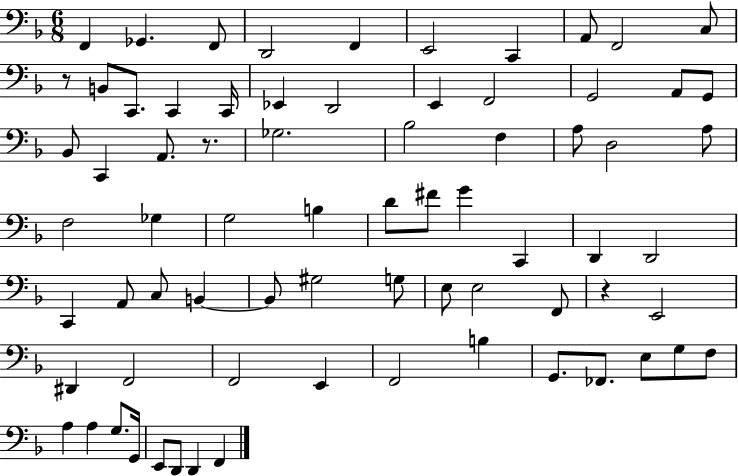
X:1
T:
M:6/8
L:1/8
K:F clef=bass
F,,2 _G,,3 F,, | D,,4 F,,2 | E,,4 C,,2 | A,, F,,4 C, |
z =B,, C,,3/2 C,,2 C,,/2 | _E,,2 D,,4 | E,,2 F,,4 | G,,4 A,, G,, |
B,, C,,2 A,,3/2 z3/2 | _G,6 | B,4 F,2 | A, D,4 A, |
F,4 _G,2 | G,4 =B,2 | D ^F G2 C,,2 | D,,2 D,,4 |
C,,2 A,, C, =B,,2- | =B,, ^G,4 =G, | E, E,4 F,, | z2 E,,4 |
^D,,2 F,,4 | F,,4 E,,2 | F,,4 =B,2 | G,,3/2 _F,,3/2 E, G, =F, |
A,2 A,2 G,3/2 G,,/2 | E,, D,, D,,2 F,,2 |]